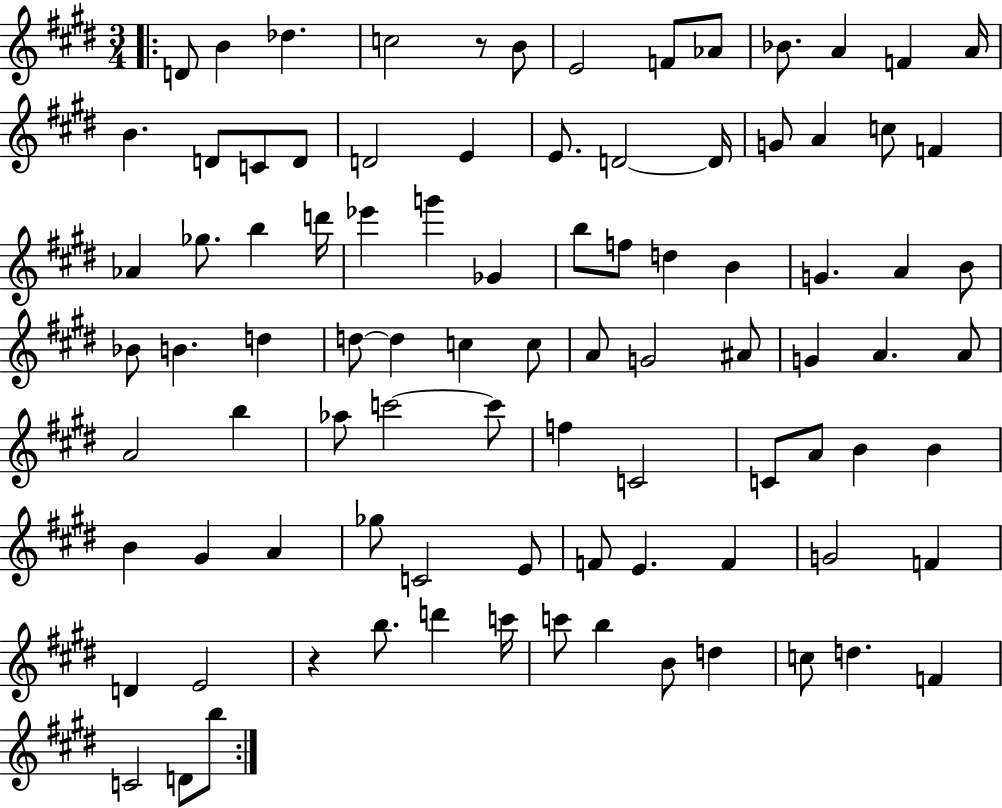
X:1
T:
M:3/4
L:1/8
K:E
|: =D B2 _d3 | =c4 z B | E4 =F _A | _B3/2 A2 =F2 A/2 |
B3 =D =C =D | =D4 E2 | E3/2 =D4- =D/2 | =G A2 =c =F2 |
_A2 _g3/2 b2 =d'/2 | _e'2 =g'2 _G2 | b =f =d2 B2 | =G3 A2 B |
_B =B3 =d2 | =d- =d2 =c2 =c | A =G4 ^A | =G2 A3 A |
A4 b2 | _a =c'4- =c' | =f2 =C4 | =C A B2 B2 |
B2 G2 A2 | _g =C4 E | =F E3 =F2 | =G4 =F2 |
=D2 E4 | z2 b3/2 =d'2 =c'/2 | =c' b2 B =d2 | =c =d3 =F2 |
=C4 =D b :|